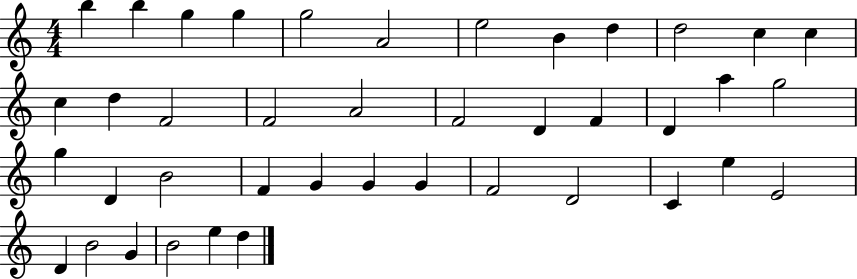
B5/q B5/q G5/q G5/q G5/h A4/h E5/h B4/q D5/q D5/h C5/q C5/q C5/q D5/q F4/h F4/h A4/h F4/h D4/q F4/q D4/q A5/q G5/h G5/q D4/q B4/h F4/q G4/q G4/q G4/q F4/h D4/h C4/q E5/q E4/h D4/q B4/h G4/q B4/h E5/q D5/q